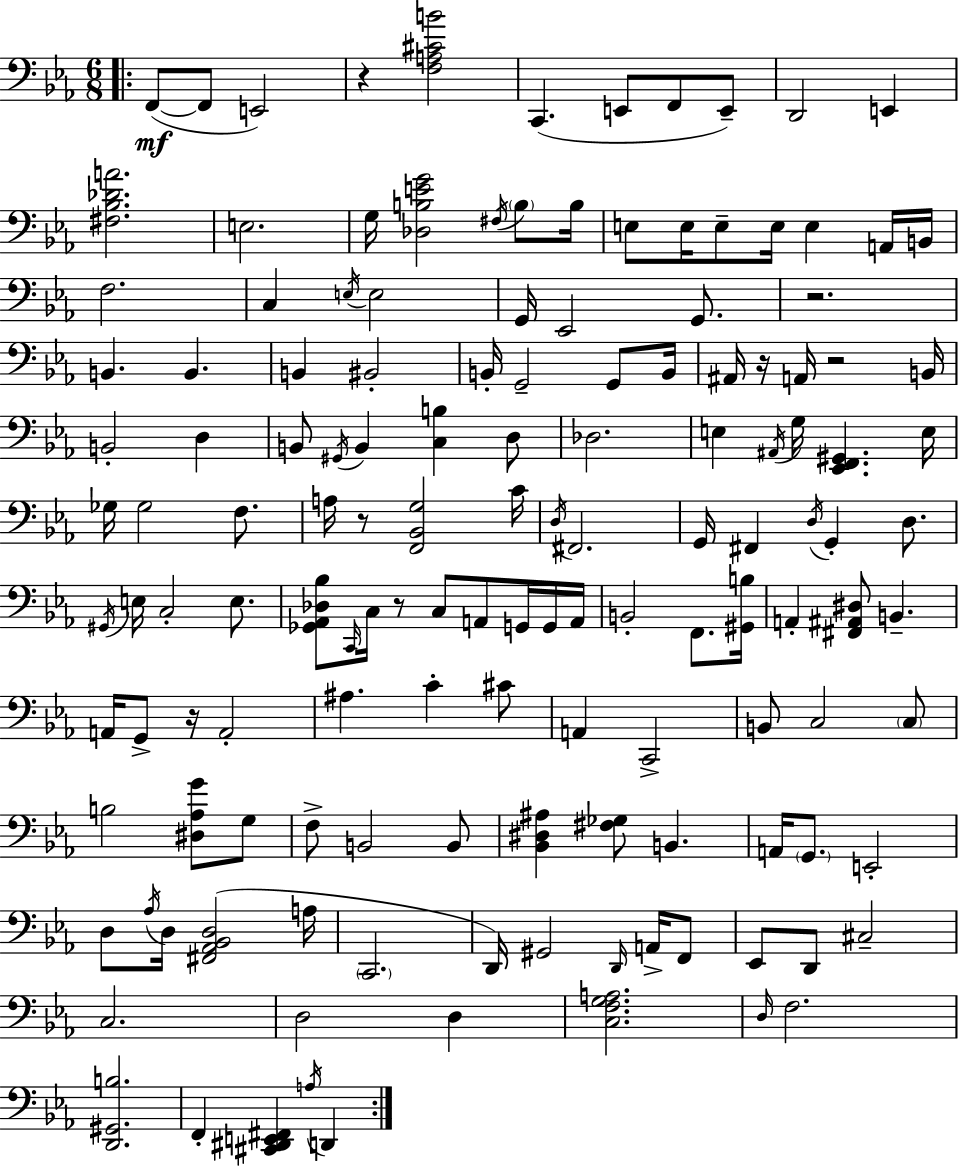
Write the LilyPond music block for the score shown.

{
  \clef bass
  \numericTimeSignature
  \time 6/8
  \key c \minor
  \repeat volta 2 { \bar ".|:" f,8~(\mf f,8 e,2) | r4 <f a cis' b'>2 | c,4.( e,8 f,8 e,8--) | d,2 e,4 | \break <fis bes des' a'>2. | e2. | g16 <des b e' g'>2 \acciaccatura { fis16 } \parenthesize b8 b16 | e8 e16 e8-- e16 e4 a,16 b,16 | \break f2. | c4 \acciaccatura { e16 } e2 | g,16 ees,2 g,8. | r2. | \break b,4. b,4. | b,4 bis,2-. | b,16-. g,2-- g,8 b,16 | ais,16 r16 a,16 r2 b,16 | \break b,2-. d4 | b,8 \acciaccatura { gis,16 } b,4 <c b>4 d8 | des2. | e4 \acciaccatura { ais,16 } g16 <ees, f, gis,>4. e16 | \break ges16 ges2 f8. | a16 r8 <f, bes, g>2 c'16 | \acciaccatura { d16 } fis,2. | g,16 fis,4 \acciaccatura { d16 } g,4-. d8. | \break \acciaccatura { gis,16 } e16 c2-. e8. | <ges, aes, des bes>8 \grace { c,16 } c16 r8 c8 a,8 g,16 g,16 a,16 | b,2-. f,8. <gis, b>16 | a,4-. <fis, ais, dis>8 b,4.-- | \break a,16 g,8-> r16 a,2-. | ais4. c'4-. cis'8 | a,4 c,2-> | b,8 c2 \parenthesize c8 | \break b2 <dis aes g'>8 g8 | f8-> b,2 b,8 | <bes, dis ais>4 <fis ges>8 b,4. | a,16 \parenthesize g,8. e,2-. | \break d8 \acciaccatura { aes16 } d16 <fis, aes, bes, d>2( a16 | \parenthesize c,2. | d,16) gis,2 \grace { d,16 } a,16-> f,8 | ees,8 d,8 cis2-- | \break c2. | d2 d4 | <c f g a>2. | \grace { d16 } f2. | \break <d, gis, b>2. | f,4-. <cis, dis, e, fis,>4 \acciaccatura { a16 } d,4 | }
}